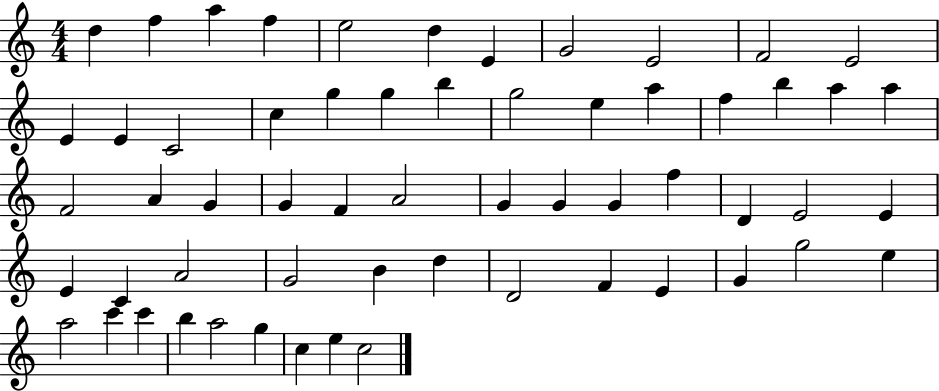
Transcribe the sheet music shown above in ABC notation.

X:1
T:
M:4/4
L:1/8
K:C
d2 f2 a2 f2 | e4 d2 E2 | G4 E4 | F4 E4 |
E2 E2 C4 | c2 g2 g2 b2 | g4 e2 a2 | f2 b2 a2 a2 |
F4 A2 G2 | G2 F2 A4 | G2 G2 G2 f2 | D2 E4 E2 |
E2 C2 A4 | G4 B2 d2 | D4 F2 E2 | G2 g4 e2 |
a4 c'2 c'2 | b2 a4 g2 | c2 e2 c4 |]